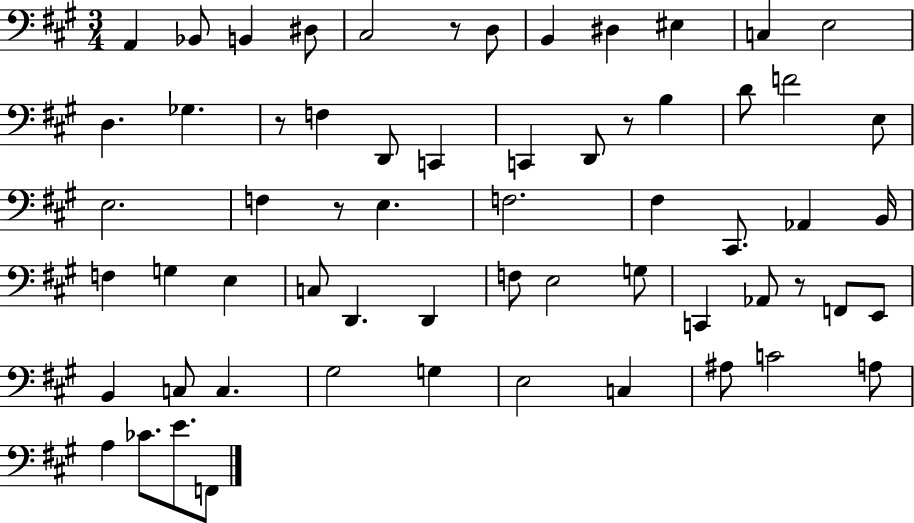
{
  \clef bass
  \numericTimeSignature
  \time 3/4
  \key a \major
  a,4 bes,8 b,4 dis8 | cis2 r8 d8 | b,4 dis4 eis4 | c4 e2 | \break d4. ges4. | r8 f4 d,8 c,4 | c,4 d,8 r8 b4 | d'8 f'2 e8 | \break e2. | f4 r8 e4. | f2. | fis4 cis,8. aes,4 b,16 | \break f4 g4 e4 | c8 d,4. d,4 | f8 e2 g8 | c,4 aes,8 r8 f,8 e,8 | \break b,4 c8 c4. | gis2 g4 | e2 c4 | ais8 c'2 a8 | \break a4 ces'8. e'8. f,8 | \bar "|."
}